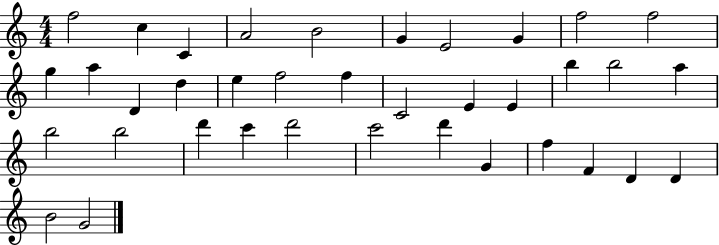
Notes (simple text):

F5/h C5/q C4/q A4/h B4/h G4/q E4/h G4/q F5/h F5/h G5/q A5/q D4/q D5/q E5/q F5/h F5/q C4/h E4/q E4/q B5/q B5/h A5/q B5/h B5/h D6/q C6/q D6/h C6/h D6/q G4/q F5/q F4/q D4/q D4/q B4/h G4/h